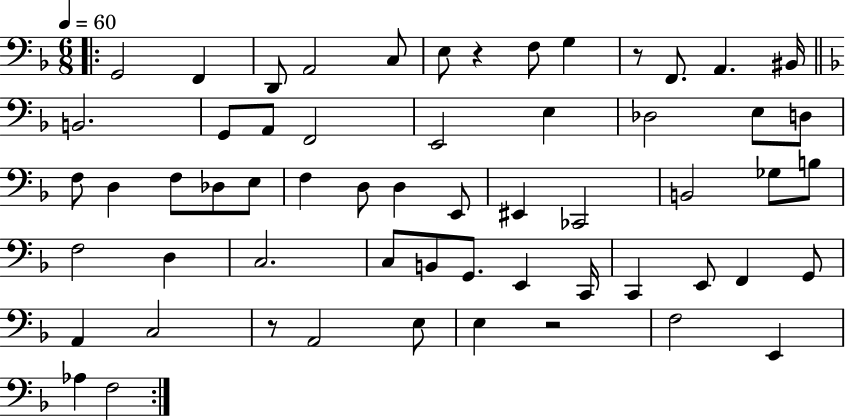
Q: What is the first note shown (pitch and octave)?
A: G2